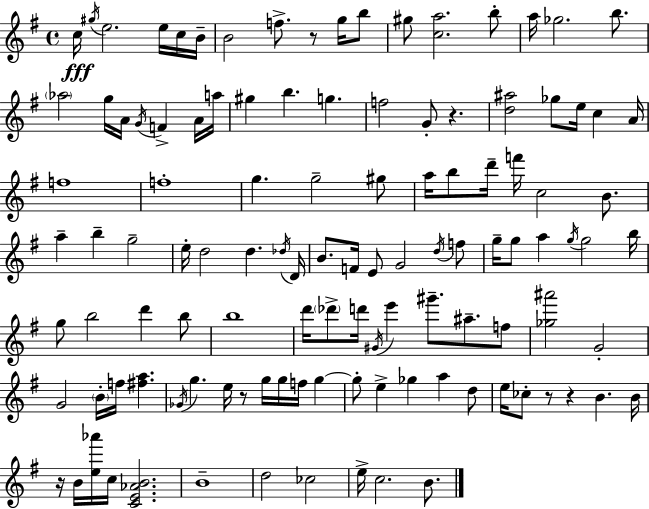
C5/s {G#5/s} E5/h. E5/s C5/s B4/s B4/h F5/e. R/e G5/s B5/e G#5/e [C5,A5]/h. B5/e A5/s Gb5/h. B5/e. Ab5/h G5/s A4/s {G4/s} F4/q A4/s A5/s G#5/q B5/q. G5/q. F5/h G4/e R/q. [D5,A#5]/h Gb5/e E5/s C5/q A4/s F5/w F5/w G5/q. G5/h G#5/e A5/s B5/e D6/s F6/s C5/h B4/e. A5/q B5/q G5/h E5/s D5/h D5/q. {Db5/s} D4/s B4/e. F4/s E4/e G4/h {D5/s} F5/e G5/s G5/e A5/q {G5/s} G5/h B5/s G5/e B5/h D6/q B5/e B5/w D6/s Db6/e D6/s {G#4/s} E6/q G#6/e. A#5/e. F5/e [Gb5,A#6]/h G4/h G4/h B4/s F5/s [F#5,A5]/q. {Gb4/s} G5/q. E5/s R/e G5/s G5/s F5/s G5/q G5/e E5/q Gb5/q A5/q D5/e E5/s Cb5/e R/e R/q B4/q. B4/s R/s B4/s [E5,Ab6]/s C5/s [C4,E4,Ab4,B4]/h. B4/w D5/h Cb5/h E5/s C5/h. B4/e.